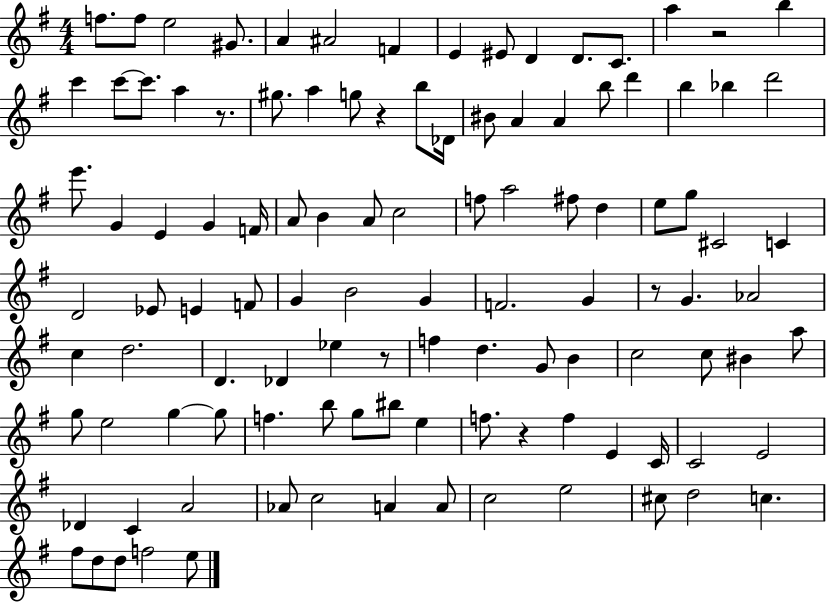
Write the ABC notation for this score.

X:1
T:
M:4/4
L:1/8
K:G
=f3/2 =f e4 ^G3/2 | A2 ^A4 =F2 | E2 ^E D2 D3/2 C3/2 | a2 z4 b2 |
c'2 c'- c'3/2 a2 z3/2 | ^g3/2 a2 =g z2 b _D/2 | ^B A2 A2 =b d'2 | b2 _b2 d'4 |
e'3/2 G2 E2 G2 =F/2 | A B2 A c4 | =f a4 ^f d2 | e g ^C4 =C2 |
D4 _E =E2 =F | G2 B4 G2 | =F6 G2 | z G3 _A4 |
c2 d6 | D3 _D2 _e2 z | =f2 d3 G B2 | c4 c ^B2 a |
g e4 g2- g | =f3 b g ^b e2 | =f3/2 z2 =f2 E2 C/2 | C4 E4 |
_D2 C2 A4 | _A c4 =A2 =A | c4 e4 | ^c d4 =c3 |
f d d =f4 e |]